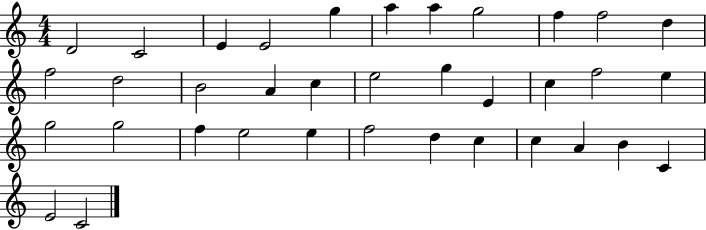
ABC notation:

X:1
T:
M:4/4
L:1/8
K:C
D4 C4 | E2 E4 g2 | a2 a2 g4 | f2 f4 d2 |
f4 d4 | B4 A2 c2 | e4 g2 E2 | c2 f4 e2 |
g4 g4 | f2 e4 e2 | f4 d2 c2 | c2 A2 B2 C2 |
E4 C4 |]